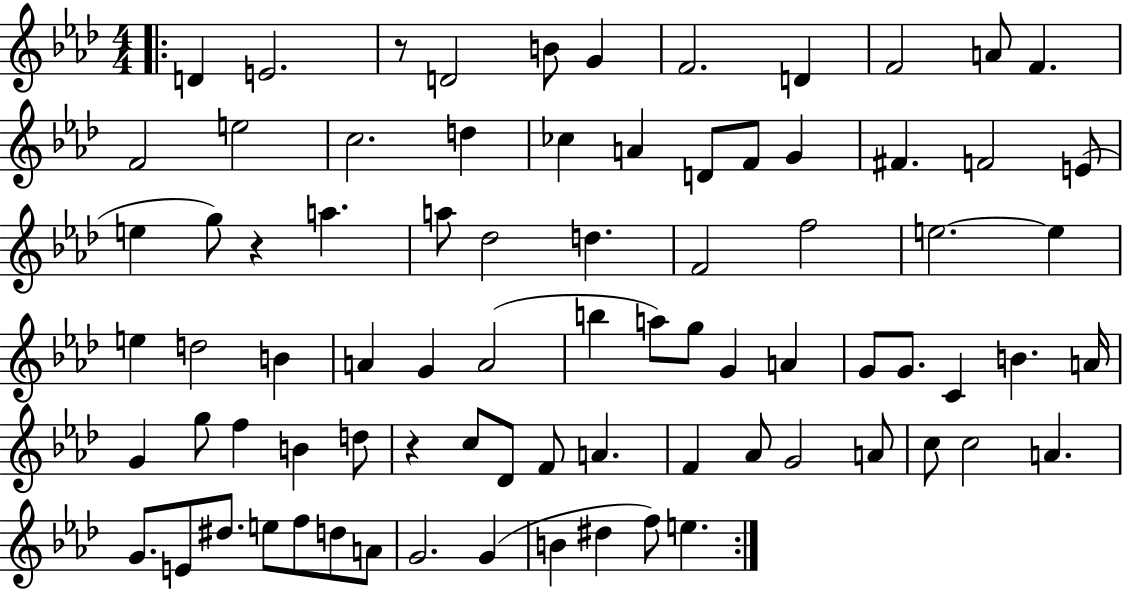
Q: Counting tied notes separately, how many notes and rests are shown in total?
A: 80